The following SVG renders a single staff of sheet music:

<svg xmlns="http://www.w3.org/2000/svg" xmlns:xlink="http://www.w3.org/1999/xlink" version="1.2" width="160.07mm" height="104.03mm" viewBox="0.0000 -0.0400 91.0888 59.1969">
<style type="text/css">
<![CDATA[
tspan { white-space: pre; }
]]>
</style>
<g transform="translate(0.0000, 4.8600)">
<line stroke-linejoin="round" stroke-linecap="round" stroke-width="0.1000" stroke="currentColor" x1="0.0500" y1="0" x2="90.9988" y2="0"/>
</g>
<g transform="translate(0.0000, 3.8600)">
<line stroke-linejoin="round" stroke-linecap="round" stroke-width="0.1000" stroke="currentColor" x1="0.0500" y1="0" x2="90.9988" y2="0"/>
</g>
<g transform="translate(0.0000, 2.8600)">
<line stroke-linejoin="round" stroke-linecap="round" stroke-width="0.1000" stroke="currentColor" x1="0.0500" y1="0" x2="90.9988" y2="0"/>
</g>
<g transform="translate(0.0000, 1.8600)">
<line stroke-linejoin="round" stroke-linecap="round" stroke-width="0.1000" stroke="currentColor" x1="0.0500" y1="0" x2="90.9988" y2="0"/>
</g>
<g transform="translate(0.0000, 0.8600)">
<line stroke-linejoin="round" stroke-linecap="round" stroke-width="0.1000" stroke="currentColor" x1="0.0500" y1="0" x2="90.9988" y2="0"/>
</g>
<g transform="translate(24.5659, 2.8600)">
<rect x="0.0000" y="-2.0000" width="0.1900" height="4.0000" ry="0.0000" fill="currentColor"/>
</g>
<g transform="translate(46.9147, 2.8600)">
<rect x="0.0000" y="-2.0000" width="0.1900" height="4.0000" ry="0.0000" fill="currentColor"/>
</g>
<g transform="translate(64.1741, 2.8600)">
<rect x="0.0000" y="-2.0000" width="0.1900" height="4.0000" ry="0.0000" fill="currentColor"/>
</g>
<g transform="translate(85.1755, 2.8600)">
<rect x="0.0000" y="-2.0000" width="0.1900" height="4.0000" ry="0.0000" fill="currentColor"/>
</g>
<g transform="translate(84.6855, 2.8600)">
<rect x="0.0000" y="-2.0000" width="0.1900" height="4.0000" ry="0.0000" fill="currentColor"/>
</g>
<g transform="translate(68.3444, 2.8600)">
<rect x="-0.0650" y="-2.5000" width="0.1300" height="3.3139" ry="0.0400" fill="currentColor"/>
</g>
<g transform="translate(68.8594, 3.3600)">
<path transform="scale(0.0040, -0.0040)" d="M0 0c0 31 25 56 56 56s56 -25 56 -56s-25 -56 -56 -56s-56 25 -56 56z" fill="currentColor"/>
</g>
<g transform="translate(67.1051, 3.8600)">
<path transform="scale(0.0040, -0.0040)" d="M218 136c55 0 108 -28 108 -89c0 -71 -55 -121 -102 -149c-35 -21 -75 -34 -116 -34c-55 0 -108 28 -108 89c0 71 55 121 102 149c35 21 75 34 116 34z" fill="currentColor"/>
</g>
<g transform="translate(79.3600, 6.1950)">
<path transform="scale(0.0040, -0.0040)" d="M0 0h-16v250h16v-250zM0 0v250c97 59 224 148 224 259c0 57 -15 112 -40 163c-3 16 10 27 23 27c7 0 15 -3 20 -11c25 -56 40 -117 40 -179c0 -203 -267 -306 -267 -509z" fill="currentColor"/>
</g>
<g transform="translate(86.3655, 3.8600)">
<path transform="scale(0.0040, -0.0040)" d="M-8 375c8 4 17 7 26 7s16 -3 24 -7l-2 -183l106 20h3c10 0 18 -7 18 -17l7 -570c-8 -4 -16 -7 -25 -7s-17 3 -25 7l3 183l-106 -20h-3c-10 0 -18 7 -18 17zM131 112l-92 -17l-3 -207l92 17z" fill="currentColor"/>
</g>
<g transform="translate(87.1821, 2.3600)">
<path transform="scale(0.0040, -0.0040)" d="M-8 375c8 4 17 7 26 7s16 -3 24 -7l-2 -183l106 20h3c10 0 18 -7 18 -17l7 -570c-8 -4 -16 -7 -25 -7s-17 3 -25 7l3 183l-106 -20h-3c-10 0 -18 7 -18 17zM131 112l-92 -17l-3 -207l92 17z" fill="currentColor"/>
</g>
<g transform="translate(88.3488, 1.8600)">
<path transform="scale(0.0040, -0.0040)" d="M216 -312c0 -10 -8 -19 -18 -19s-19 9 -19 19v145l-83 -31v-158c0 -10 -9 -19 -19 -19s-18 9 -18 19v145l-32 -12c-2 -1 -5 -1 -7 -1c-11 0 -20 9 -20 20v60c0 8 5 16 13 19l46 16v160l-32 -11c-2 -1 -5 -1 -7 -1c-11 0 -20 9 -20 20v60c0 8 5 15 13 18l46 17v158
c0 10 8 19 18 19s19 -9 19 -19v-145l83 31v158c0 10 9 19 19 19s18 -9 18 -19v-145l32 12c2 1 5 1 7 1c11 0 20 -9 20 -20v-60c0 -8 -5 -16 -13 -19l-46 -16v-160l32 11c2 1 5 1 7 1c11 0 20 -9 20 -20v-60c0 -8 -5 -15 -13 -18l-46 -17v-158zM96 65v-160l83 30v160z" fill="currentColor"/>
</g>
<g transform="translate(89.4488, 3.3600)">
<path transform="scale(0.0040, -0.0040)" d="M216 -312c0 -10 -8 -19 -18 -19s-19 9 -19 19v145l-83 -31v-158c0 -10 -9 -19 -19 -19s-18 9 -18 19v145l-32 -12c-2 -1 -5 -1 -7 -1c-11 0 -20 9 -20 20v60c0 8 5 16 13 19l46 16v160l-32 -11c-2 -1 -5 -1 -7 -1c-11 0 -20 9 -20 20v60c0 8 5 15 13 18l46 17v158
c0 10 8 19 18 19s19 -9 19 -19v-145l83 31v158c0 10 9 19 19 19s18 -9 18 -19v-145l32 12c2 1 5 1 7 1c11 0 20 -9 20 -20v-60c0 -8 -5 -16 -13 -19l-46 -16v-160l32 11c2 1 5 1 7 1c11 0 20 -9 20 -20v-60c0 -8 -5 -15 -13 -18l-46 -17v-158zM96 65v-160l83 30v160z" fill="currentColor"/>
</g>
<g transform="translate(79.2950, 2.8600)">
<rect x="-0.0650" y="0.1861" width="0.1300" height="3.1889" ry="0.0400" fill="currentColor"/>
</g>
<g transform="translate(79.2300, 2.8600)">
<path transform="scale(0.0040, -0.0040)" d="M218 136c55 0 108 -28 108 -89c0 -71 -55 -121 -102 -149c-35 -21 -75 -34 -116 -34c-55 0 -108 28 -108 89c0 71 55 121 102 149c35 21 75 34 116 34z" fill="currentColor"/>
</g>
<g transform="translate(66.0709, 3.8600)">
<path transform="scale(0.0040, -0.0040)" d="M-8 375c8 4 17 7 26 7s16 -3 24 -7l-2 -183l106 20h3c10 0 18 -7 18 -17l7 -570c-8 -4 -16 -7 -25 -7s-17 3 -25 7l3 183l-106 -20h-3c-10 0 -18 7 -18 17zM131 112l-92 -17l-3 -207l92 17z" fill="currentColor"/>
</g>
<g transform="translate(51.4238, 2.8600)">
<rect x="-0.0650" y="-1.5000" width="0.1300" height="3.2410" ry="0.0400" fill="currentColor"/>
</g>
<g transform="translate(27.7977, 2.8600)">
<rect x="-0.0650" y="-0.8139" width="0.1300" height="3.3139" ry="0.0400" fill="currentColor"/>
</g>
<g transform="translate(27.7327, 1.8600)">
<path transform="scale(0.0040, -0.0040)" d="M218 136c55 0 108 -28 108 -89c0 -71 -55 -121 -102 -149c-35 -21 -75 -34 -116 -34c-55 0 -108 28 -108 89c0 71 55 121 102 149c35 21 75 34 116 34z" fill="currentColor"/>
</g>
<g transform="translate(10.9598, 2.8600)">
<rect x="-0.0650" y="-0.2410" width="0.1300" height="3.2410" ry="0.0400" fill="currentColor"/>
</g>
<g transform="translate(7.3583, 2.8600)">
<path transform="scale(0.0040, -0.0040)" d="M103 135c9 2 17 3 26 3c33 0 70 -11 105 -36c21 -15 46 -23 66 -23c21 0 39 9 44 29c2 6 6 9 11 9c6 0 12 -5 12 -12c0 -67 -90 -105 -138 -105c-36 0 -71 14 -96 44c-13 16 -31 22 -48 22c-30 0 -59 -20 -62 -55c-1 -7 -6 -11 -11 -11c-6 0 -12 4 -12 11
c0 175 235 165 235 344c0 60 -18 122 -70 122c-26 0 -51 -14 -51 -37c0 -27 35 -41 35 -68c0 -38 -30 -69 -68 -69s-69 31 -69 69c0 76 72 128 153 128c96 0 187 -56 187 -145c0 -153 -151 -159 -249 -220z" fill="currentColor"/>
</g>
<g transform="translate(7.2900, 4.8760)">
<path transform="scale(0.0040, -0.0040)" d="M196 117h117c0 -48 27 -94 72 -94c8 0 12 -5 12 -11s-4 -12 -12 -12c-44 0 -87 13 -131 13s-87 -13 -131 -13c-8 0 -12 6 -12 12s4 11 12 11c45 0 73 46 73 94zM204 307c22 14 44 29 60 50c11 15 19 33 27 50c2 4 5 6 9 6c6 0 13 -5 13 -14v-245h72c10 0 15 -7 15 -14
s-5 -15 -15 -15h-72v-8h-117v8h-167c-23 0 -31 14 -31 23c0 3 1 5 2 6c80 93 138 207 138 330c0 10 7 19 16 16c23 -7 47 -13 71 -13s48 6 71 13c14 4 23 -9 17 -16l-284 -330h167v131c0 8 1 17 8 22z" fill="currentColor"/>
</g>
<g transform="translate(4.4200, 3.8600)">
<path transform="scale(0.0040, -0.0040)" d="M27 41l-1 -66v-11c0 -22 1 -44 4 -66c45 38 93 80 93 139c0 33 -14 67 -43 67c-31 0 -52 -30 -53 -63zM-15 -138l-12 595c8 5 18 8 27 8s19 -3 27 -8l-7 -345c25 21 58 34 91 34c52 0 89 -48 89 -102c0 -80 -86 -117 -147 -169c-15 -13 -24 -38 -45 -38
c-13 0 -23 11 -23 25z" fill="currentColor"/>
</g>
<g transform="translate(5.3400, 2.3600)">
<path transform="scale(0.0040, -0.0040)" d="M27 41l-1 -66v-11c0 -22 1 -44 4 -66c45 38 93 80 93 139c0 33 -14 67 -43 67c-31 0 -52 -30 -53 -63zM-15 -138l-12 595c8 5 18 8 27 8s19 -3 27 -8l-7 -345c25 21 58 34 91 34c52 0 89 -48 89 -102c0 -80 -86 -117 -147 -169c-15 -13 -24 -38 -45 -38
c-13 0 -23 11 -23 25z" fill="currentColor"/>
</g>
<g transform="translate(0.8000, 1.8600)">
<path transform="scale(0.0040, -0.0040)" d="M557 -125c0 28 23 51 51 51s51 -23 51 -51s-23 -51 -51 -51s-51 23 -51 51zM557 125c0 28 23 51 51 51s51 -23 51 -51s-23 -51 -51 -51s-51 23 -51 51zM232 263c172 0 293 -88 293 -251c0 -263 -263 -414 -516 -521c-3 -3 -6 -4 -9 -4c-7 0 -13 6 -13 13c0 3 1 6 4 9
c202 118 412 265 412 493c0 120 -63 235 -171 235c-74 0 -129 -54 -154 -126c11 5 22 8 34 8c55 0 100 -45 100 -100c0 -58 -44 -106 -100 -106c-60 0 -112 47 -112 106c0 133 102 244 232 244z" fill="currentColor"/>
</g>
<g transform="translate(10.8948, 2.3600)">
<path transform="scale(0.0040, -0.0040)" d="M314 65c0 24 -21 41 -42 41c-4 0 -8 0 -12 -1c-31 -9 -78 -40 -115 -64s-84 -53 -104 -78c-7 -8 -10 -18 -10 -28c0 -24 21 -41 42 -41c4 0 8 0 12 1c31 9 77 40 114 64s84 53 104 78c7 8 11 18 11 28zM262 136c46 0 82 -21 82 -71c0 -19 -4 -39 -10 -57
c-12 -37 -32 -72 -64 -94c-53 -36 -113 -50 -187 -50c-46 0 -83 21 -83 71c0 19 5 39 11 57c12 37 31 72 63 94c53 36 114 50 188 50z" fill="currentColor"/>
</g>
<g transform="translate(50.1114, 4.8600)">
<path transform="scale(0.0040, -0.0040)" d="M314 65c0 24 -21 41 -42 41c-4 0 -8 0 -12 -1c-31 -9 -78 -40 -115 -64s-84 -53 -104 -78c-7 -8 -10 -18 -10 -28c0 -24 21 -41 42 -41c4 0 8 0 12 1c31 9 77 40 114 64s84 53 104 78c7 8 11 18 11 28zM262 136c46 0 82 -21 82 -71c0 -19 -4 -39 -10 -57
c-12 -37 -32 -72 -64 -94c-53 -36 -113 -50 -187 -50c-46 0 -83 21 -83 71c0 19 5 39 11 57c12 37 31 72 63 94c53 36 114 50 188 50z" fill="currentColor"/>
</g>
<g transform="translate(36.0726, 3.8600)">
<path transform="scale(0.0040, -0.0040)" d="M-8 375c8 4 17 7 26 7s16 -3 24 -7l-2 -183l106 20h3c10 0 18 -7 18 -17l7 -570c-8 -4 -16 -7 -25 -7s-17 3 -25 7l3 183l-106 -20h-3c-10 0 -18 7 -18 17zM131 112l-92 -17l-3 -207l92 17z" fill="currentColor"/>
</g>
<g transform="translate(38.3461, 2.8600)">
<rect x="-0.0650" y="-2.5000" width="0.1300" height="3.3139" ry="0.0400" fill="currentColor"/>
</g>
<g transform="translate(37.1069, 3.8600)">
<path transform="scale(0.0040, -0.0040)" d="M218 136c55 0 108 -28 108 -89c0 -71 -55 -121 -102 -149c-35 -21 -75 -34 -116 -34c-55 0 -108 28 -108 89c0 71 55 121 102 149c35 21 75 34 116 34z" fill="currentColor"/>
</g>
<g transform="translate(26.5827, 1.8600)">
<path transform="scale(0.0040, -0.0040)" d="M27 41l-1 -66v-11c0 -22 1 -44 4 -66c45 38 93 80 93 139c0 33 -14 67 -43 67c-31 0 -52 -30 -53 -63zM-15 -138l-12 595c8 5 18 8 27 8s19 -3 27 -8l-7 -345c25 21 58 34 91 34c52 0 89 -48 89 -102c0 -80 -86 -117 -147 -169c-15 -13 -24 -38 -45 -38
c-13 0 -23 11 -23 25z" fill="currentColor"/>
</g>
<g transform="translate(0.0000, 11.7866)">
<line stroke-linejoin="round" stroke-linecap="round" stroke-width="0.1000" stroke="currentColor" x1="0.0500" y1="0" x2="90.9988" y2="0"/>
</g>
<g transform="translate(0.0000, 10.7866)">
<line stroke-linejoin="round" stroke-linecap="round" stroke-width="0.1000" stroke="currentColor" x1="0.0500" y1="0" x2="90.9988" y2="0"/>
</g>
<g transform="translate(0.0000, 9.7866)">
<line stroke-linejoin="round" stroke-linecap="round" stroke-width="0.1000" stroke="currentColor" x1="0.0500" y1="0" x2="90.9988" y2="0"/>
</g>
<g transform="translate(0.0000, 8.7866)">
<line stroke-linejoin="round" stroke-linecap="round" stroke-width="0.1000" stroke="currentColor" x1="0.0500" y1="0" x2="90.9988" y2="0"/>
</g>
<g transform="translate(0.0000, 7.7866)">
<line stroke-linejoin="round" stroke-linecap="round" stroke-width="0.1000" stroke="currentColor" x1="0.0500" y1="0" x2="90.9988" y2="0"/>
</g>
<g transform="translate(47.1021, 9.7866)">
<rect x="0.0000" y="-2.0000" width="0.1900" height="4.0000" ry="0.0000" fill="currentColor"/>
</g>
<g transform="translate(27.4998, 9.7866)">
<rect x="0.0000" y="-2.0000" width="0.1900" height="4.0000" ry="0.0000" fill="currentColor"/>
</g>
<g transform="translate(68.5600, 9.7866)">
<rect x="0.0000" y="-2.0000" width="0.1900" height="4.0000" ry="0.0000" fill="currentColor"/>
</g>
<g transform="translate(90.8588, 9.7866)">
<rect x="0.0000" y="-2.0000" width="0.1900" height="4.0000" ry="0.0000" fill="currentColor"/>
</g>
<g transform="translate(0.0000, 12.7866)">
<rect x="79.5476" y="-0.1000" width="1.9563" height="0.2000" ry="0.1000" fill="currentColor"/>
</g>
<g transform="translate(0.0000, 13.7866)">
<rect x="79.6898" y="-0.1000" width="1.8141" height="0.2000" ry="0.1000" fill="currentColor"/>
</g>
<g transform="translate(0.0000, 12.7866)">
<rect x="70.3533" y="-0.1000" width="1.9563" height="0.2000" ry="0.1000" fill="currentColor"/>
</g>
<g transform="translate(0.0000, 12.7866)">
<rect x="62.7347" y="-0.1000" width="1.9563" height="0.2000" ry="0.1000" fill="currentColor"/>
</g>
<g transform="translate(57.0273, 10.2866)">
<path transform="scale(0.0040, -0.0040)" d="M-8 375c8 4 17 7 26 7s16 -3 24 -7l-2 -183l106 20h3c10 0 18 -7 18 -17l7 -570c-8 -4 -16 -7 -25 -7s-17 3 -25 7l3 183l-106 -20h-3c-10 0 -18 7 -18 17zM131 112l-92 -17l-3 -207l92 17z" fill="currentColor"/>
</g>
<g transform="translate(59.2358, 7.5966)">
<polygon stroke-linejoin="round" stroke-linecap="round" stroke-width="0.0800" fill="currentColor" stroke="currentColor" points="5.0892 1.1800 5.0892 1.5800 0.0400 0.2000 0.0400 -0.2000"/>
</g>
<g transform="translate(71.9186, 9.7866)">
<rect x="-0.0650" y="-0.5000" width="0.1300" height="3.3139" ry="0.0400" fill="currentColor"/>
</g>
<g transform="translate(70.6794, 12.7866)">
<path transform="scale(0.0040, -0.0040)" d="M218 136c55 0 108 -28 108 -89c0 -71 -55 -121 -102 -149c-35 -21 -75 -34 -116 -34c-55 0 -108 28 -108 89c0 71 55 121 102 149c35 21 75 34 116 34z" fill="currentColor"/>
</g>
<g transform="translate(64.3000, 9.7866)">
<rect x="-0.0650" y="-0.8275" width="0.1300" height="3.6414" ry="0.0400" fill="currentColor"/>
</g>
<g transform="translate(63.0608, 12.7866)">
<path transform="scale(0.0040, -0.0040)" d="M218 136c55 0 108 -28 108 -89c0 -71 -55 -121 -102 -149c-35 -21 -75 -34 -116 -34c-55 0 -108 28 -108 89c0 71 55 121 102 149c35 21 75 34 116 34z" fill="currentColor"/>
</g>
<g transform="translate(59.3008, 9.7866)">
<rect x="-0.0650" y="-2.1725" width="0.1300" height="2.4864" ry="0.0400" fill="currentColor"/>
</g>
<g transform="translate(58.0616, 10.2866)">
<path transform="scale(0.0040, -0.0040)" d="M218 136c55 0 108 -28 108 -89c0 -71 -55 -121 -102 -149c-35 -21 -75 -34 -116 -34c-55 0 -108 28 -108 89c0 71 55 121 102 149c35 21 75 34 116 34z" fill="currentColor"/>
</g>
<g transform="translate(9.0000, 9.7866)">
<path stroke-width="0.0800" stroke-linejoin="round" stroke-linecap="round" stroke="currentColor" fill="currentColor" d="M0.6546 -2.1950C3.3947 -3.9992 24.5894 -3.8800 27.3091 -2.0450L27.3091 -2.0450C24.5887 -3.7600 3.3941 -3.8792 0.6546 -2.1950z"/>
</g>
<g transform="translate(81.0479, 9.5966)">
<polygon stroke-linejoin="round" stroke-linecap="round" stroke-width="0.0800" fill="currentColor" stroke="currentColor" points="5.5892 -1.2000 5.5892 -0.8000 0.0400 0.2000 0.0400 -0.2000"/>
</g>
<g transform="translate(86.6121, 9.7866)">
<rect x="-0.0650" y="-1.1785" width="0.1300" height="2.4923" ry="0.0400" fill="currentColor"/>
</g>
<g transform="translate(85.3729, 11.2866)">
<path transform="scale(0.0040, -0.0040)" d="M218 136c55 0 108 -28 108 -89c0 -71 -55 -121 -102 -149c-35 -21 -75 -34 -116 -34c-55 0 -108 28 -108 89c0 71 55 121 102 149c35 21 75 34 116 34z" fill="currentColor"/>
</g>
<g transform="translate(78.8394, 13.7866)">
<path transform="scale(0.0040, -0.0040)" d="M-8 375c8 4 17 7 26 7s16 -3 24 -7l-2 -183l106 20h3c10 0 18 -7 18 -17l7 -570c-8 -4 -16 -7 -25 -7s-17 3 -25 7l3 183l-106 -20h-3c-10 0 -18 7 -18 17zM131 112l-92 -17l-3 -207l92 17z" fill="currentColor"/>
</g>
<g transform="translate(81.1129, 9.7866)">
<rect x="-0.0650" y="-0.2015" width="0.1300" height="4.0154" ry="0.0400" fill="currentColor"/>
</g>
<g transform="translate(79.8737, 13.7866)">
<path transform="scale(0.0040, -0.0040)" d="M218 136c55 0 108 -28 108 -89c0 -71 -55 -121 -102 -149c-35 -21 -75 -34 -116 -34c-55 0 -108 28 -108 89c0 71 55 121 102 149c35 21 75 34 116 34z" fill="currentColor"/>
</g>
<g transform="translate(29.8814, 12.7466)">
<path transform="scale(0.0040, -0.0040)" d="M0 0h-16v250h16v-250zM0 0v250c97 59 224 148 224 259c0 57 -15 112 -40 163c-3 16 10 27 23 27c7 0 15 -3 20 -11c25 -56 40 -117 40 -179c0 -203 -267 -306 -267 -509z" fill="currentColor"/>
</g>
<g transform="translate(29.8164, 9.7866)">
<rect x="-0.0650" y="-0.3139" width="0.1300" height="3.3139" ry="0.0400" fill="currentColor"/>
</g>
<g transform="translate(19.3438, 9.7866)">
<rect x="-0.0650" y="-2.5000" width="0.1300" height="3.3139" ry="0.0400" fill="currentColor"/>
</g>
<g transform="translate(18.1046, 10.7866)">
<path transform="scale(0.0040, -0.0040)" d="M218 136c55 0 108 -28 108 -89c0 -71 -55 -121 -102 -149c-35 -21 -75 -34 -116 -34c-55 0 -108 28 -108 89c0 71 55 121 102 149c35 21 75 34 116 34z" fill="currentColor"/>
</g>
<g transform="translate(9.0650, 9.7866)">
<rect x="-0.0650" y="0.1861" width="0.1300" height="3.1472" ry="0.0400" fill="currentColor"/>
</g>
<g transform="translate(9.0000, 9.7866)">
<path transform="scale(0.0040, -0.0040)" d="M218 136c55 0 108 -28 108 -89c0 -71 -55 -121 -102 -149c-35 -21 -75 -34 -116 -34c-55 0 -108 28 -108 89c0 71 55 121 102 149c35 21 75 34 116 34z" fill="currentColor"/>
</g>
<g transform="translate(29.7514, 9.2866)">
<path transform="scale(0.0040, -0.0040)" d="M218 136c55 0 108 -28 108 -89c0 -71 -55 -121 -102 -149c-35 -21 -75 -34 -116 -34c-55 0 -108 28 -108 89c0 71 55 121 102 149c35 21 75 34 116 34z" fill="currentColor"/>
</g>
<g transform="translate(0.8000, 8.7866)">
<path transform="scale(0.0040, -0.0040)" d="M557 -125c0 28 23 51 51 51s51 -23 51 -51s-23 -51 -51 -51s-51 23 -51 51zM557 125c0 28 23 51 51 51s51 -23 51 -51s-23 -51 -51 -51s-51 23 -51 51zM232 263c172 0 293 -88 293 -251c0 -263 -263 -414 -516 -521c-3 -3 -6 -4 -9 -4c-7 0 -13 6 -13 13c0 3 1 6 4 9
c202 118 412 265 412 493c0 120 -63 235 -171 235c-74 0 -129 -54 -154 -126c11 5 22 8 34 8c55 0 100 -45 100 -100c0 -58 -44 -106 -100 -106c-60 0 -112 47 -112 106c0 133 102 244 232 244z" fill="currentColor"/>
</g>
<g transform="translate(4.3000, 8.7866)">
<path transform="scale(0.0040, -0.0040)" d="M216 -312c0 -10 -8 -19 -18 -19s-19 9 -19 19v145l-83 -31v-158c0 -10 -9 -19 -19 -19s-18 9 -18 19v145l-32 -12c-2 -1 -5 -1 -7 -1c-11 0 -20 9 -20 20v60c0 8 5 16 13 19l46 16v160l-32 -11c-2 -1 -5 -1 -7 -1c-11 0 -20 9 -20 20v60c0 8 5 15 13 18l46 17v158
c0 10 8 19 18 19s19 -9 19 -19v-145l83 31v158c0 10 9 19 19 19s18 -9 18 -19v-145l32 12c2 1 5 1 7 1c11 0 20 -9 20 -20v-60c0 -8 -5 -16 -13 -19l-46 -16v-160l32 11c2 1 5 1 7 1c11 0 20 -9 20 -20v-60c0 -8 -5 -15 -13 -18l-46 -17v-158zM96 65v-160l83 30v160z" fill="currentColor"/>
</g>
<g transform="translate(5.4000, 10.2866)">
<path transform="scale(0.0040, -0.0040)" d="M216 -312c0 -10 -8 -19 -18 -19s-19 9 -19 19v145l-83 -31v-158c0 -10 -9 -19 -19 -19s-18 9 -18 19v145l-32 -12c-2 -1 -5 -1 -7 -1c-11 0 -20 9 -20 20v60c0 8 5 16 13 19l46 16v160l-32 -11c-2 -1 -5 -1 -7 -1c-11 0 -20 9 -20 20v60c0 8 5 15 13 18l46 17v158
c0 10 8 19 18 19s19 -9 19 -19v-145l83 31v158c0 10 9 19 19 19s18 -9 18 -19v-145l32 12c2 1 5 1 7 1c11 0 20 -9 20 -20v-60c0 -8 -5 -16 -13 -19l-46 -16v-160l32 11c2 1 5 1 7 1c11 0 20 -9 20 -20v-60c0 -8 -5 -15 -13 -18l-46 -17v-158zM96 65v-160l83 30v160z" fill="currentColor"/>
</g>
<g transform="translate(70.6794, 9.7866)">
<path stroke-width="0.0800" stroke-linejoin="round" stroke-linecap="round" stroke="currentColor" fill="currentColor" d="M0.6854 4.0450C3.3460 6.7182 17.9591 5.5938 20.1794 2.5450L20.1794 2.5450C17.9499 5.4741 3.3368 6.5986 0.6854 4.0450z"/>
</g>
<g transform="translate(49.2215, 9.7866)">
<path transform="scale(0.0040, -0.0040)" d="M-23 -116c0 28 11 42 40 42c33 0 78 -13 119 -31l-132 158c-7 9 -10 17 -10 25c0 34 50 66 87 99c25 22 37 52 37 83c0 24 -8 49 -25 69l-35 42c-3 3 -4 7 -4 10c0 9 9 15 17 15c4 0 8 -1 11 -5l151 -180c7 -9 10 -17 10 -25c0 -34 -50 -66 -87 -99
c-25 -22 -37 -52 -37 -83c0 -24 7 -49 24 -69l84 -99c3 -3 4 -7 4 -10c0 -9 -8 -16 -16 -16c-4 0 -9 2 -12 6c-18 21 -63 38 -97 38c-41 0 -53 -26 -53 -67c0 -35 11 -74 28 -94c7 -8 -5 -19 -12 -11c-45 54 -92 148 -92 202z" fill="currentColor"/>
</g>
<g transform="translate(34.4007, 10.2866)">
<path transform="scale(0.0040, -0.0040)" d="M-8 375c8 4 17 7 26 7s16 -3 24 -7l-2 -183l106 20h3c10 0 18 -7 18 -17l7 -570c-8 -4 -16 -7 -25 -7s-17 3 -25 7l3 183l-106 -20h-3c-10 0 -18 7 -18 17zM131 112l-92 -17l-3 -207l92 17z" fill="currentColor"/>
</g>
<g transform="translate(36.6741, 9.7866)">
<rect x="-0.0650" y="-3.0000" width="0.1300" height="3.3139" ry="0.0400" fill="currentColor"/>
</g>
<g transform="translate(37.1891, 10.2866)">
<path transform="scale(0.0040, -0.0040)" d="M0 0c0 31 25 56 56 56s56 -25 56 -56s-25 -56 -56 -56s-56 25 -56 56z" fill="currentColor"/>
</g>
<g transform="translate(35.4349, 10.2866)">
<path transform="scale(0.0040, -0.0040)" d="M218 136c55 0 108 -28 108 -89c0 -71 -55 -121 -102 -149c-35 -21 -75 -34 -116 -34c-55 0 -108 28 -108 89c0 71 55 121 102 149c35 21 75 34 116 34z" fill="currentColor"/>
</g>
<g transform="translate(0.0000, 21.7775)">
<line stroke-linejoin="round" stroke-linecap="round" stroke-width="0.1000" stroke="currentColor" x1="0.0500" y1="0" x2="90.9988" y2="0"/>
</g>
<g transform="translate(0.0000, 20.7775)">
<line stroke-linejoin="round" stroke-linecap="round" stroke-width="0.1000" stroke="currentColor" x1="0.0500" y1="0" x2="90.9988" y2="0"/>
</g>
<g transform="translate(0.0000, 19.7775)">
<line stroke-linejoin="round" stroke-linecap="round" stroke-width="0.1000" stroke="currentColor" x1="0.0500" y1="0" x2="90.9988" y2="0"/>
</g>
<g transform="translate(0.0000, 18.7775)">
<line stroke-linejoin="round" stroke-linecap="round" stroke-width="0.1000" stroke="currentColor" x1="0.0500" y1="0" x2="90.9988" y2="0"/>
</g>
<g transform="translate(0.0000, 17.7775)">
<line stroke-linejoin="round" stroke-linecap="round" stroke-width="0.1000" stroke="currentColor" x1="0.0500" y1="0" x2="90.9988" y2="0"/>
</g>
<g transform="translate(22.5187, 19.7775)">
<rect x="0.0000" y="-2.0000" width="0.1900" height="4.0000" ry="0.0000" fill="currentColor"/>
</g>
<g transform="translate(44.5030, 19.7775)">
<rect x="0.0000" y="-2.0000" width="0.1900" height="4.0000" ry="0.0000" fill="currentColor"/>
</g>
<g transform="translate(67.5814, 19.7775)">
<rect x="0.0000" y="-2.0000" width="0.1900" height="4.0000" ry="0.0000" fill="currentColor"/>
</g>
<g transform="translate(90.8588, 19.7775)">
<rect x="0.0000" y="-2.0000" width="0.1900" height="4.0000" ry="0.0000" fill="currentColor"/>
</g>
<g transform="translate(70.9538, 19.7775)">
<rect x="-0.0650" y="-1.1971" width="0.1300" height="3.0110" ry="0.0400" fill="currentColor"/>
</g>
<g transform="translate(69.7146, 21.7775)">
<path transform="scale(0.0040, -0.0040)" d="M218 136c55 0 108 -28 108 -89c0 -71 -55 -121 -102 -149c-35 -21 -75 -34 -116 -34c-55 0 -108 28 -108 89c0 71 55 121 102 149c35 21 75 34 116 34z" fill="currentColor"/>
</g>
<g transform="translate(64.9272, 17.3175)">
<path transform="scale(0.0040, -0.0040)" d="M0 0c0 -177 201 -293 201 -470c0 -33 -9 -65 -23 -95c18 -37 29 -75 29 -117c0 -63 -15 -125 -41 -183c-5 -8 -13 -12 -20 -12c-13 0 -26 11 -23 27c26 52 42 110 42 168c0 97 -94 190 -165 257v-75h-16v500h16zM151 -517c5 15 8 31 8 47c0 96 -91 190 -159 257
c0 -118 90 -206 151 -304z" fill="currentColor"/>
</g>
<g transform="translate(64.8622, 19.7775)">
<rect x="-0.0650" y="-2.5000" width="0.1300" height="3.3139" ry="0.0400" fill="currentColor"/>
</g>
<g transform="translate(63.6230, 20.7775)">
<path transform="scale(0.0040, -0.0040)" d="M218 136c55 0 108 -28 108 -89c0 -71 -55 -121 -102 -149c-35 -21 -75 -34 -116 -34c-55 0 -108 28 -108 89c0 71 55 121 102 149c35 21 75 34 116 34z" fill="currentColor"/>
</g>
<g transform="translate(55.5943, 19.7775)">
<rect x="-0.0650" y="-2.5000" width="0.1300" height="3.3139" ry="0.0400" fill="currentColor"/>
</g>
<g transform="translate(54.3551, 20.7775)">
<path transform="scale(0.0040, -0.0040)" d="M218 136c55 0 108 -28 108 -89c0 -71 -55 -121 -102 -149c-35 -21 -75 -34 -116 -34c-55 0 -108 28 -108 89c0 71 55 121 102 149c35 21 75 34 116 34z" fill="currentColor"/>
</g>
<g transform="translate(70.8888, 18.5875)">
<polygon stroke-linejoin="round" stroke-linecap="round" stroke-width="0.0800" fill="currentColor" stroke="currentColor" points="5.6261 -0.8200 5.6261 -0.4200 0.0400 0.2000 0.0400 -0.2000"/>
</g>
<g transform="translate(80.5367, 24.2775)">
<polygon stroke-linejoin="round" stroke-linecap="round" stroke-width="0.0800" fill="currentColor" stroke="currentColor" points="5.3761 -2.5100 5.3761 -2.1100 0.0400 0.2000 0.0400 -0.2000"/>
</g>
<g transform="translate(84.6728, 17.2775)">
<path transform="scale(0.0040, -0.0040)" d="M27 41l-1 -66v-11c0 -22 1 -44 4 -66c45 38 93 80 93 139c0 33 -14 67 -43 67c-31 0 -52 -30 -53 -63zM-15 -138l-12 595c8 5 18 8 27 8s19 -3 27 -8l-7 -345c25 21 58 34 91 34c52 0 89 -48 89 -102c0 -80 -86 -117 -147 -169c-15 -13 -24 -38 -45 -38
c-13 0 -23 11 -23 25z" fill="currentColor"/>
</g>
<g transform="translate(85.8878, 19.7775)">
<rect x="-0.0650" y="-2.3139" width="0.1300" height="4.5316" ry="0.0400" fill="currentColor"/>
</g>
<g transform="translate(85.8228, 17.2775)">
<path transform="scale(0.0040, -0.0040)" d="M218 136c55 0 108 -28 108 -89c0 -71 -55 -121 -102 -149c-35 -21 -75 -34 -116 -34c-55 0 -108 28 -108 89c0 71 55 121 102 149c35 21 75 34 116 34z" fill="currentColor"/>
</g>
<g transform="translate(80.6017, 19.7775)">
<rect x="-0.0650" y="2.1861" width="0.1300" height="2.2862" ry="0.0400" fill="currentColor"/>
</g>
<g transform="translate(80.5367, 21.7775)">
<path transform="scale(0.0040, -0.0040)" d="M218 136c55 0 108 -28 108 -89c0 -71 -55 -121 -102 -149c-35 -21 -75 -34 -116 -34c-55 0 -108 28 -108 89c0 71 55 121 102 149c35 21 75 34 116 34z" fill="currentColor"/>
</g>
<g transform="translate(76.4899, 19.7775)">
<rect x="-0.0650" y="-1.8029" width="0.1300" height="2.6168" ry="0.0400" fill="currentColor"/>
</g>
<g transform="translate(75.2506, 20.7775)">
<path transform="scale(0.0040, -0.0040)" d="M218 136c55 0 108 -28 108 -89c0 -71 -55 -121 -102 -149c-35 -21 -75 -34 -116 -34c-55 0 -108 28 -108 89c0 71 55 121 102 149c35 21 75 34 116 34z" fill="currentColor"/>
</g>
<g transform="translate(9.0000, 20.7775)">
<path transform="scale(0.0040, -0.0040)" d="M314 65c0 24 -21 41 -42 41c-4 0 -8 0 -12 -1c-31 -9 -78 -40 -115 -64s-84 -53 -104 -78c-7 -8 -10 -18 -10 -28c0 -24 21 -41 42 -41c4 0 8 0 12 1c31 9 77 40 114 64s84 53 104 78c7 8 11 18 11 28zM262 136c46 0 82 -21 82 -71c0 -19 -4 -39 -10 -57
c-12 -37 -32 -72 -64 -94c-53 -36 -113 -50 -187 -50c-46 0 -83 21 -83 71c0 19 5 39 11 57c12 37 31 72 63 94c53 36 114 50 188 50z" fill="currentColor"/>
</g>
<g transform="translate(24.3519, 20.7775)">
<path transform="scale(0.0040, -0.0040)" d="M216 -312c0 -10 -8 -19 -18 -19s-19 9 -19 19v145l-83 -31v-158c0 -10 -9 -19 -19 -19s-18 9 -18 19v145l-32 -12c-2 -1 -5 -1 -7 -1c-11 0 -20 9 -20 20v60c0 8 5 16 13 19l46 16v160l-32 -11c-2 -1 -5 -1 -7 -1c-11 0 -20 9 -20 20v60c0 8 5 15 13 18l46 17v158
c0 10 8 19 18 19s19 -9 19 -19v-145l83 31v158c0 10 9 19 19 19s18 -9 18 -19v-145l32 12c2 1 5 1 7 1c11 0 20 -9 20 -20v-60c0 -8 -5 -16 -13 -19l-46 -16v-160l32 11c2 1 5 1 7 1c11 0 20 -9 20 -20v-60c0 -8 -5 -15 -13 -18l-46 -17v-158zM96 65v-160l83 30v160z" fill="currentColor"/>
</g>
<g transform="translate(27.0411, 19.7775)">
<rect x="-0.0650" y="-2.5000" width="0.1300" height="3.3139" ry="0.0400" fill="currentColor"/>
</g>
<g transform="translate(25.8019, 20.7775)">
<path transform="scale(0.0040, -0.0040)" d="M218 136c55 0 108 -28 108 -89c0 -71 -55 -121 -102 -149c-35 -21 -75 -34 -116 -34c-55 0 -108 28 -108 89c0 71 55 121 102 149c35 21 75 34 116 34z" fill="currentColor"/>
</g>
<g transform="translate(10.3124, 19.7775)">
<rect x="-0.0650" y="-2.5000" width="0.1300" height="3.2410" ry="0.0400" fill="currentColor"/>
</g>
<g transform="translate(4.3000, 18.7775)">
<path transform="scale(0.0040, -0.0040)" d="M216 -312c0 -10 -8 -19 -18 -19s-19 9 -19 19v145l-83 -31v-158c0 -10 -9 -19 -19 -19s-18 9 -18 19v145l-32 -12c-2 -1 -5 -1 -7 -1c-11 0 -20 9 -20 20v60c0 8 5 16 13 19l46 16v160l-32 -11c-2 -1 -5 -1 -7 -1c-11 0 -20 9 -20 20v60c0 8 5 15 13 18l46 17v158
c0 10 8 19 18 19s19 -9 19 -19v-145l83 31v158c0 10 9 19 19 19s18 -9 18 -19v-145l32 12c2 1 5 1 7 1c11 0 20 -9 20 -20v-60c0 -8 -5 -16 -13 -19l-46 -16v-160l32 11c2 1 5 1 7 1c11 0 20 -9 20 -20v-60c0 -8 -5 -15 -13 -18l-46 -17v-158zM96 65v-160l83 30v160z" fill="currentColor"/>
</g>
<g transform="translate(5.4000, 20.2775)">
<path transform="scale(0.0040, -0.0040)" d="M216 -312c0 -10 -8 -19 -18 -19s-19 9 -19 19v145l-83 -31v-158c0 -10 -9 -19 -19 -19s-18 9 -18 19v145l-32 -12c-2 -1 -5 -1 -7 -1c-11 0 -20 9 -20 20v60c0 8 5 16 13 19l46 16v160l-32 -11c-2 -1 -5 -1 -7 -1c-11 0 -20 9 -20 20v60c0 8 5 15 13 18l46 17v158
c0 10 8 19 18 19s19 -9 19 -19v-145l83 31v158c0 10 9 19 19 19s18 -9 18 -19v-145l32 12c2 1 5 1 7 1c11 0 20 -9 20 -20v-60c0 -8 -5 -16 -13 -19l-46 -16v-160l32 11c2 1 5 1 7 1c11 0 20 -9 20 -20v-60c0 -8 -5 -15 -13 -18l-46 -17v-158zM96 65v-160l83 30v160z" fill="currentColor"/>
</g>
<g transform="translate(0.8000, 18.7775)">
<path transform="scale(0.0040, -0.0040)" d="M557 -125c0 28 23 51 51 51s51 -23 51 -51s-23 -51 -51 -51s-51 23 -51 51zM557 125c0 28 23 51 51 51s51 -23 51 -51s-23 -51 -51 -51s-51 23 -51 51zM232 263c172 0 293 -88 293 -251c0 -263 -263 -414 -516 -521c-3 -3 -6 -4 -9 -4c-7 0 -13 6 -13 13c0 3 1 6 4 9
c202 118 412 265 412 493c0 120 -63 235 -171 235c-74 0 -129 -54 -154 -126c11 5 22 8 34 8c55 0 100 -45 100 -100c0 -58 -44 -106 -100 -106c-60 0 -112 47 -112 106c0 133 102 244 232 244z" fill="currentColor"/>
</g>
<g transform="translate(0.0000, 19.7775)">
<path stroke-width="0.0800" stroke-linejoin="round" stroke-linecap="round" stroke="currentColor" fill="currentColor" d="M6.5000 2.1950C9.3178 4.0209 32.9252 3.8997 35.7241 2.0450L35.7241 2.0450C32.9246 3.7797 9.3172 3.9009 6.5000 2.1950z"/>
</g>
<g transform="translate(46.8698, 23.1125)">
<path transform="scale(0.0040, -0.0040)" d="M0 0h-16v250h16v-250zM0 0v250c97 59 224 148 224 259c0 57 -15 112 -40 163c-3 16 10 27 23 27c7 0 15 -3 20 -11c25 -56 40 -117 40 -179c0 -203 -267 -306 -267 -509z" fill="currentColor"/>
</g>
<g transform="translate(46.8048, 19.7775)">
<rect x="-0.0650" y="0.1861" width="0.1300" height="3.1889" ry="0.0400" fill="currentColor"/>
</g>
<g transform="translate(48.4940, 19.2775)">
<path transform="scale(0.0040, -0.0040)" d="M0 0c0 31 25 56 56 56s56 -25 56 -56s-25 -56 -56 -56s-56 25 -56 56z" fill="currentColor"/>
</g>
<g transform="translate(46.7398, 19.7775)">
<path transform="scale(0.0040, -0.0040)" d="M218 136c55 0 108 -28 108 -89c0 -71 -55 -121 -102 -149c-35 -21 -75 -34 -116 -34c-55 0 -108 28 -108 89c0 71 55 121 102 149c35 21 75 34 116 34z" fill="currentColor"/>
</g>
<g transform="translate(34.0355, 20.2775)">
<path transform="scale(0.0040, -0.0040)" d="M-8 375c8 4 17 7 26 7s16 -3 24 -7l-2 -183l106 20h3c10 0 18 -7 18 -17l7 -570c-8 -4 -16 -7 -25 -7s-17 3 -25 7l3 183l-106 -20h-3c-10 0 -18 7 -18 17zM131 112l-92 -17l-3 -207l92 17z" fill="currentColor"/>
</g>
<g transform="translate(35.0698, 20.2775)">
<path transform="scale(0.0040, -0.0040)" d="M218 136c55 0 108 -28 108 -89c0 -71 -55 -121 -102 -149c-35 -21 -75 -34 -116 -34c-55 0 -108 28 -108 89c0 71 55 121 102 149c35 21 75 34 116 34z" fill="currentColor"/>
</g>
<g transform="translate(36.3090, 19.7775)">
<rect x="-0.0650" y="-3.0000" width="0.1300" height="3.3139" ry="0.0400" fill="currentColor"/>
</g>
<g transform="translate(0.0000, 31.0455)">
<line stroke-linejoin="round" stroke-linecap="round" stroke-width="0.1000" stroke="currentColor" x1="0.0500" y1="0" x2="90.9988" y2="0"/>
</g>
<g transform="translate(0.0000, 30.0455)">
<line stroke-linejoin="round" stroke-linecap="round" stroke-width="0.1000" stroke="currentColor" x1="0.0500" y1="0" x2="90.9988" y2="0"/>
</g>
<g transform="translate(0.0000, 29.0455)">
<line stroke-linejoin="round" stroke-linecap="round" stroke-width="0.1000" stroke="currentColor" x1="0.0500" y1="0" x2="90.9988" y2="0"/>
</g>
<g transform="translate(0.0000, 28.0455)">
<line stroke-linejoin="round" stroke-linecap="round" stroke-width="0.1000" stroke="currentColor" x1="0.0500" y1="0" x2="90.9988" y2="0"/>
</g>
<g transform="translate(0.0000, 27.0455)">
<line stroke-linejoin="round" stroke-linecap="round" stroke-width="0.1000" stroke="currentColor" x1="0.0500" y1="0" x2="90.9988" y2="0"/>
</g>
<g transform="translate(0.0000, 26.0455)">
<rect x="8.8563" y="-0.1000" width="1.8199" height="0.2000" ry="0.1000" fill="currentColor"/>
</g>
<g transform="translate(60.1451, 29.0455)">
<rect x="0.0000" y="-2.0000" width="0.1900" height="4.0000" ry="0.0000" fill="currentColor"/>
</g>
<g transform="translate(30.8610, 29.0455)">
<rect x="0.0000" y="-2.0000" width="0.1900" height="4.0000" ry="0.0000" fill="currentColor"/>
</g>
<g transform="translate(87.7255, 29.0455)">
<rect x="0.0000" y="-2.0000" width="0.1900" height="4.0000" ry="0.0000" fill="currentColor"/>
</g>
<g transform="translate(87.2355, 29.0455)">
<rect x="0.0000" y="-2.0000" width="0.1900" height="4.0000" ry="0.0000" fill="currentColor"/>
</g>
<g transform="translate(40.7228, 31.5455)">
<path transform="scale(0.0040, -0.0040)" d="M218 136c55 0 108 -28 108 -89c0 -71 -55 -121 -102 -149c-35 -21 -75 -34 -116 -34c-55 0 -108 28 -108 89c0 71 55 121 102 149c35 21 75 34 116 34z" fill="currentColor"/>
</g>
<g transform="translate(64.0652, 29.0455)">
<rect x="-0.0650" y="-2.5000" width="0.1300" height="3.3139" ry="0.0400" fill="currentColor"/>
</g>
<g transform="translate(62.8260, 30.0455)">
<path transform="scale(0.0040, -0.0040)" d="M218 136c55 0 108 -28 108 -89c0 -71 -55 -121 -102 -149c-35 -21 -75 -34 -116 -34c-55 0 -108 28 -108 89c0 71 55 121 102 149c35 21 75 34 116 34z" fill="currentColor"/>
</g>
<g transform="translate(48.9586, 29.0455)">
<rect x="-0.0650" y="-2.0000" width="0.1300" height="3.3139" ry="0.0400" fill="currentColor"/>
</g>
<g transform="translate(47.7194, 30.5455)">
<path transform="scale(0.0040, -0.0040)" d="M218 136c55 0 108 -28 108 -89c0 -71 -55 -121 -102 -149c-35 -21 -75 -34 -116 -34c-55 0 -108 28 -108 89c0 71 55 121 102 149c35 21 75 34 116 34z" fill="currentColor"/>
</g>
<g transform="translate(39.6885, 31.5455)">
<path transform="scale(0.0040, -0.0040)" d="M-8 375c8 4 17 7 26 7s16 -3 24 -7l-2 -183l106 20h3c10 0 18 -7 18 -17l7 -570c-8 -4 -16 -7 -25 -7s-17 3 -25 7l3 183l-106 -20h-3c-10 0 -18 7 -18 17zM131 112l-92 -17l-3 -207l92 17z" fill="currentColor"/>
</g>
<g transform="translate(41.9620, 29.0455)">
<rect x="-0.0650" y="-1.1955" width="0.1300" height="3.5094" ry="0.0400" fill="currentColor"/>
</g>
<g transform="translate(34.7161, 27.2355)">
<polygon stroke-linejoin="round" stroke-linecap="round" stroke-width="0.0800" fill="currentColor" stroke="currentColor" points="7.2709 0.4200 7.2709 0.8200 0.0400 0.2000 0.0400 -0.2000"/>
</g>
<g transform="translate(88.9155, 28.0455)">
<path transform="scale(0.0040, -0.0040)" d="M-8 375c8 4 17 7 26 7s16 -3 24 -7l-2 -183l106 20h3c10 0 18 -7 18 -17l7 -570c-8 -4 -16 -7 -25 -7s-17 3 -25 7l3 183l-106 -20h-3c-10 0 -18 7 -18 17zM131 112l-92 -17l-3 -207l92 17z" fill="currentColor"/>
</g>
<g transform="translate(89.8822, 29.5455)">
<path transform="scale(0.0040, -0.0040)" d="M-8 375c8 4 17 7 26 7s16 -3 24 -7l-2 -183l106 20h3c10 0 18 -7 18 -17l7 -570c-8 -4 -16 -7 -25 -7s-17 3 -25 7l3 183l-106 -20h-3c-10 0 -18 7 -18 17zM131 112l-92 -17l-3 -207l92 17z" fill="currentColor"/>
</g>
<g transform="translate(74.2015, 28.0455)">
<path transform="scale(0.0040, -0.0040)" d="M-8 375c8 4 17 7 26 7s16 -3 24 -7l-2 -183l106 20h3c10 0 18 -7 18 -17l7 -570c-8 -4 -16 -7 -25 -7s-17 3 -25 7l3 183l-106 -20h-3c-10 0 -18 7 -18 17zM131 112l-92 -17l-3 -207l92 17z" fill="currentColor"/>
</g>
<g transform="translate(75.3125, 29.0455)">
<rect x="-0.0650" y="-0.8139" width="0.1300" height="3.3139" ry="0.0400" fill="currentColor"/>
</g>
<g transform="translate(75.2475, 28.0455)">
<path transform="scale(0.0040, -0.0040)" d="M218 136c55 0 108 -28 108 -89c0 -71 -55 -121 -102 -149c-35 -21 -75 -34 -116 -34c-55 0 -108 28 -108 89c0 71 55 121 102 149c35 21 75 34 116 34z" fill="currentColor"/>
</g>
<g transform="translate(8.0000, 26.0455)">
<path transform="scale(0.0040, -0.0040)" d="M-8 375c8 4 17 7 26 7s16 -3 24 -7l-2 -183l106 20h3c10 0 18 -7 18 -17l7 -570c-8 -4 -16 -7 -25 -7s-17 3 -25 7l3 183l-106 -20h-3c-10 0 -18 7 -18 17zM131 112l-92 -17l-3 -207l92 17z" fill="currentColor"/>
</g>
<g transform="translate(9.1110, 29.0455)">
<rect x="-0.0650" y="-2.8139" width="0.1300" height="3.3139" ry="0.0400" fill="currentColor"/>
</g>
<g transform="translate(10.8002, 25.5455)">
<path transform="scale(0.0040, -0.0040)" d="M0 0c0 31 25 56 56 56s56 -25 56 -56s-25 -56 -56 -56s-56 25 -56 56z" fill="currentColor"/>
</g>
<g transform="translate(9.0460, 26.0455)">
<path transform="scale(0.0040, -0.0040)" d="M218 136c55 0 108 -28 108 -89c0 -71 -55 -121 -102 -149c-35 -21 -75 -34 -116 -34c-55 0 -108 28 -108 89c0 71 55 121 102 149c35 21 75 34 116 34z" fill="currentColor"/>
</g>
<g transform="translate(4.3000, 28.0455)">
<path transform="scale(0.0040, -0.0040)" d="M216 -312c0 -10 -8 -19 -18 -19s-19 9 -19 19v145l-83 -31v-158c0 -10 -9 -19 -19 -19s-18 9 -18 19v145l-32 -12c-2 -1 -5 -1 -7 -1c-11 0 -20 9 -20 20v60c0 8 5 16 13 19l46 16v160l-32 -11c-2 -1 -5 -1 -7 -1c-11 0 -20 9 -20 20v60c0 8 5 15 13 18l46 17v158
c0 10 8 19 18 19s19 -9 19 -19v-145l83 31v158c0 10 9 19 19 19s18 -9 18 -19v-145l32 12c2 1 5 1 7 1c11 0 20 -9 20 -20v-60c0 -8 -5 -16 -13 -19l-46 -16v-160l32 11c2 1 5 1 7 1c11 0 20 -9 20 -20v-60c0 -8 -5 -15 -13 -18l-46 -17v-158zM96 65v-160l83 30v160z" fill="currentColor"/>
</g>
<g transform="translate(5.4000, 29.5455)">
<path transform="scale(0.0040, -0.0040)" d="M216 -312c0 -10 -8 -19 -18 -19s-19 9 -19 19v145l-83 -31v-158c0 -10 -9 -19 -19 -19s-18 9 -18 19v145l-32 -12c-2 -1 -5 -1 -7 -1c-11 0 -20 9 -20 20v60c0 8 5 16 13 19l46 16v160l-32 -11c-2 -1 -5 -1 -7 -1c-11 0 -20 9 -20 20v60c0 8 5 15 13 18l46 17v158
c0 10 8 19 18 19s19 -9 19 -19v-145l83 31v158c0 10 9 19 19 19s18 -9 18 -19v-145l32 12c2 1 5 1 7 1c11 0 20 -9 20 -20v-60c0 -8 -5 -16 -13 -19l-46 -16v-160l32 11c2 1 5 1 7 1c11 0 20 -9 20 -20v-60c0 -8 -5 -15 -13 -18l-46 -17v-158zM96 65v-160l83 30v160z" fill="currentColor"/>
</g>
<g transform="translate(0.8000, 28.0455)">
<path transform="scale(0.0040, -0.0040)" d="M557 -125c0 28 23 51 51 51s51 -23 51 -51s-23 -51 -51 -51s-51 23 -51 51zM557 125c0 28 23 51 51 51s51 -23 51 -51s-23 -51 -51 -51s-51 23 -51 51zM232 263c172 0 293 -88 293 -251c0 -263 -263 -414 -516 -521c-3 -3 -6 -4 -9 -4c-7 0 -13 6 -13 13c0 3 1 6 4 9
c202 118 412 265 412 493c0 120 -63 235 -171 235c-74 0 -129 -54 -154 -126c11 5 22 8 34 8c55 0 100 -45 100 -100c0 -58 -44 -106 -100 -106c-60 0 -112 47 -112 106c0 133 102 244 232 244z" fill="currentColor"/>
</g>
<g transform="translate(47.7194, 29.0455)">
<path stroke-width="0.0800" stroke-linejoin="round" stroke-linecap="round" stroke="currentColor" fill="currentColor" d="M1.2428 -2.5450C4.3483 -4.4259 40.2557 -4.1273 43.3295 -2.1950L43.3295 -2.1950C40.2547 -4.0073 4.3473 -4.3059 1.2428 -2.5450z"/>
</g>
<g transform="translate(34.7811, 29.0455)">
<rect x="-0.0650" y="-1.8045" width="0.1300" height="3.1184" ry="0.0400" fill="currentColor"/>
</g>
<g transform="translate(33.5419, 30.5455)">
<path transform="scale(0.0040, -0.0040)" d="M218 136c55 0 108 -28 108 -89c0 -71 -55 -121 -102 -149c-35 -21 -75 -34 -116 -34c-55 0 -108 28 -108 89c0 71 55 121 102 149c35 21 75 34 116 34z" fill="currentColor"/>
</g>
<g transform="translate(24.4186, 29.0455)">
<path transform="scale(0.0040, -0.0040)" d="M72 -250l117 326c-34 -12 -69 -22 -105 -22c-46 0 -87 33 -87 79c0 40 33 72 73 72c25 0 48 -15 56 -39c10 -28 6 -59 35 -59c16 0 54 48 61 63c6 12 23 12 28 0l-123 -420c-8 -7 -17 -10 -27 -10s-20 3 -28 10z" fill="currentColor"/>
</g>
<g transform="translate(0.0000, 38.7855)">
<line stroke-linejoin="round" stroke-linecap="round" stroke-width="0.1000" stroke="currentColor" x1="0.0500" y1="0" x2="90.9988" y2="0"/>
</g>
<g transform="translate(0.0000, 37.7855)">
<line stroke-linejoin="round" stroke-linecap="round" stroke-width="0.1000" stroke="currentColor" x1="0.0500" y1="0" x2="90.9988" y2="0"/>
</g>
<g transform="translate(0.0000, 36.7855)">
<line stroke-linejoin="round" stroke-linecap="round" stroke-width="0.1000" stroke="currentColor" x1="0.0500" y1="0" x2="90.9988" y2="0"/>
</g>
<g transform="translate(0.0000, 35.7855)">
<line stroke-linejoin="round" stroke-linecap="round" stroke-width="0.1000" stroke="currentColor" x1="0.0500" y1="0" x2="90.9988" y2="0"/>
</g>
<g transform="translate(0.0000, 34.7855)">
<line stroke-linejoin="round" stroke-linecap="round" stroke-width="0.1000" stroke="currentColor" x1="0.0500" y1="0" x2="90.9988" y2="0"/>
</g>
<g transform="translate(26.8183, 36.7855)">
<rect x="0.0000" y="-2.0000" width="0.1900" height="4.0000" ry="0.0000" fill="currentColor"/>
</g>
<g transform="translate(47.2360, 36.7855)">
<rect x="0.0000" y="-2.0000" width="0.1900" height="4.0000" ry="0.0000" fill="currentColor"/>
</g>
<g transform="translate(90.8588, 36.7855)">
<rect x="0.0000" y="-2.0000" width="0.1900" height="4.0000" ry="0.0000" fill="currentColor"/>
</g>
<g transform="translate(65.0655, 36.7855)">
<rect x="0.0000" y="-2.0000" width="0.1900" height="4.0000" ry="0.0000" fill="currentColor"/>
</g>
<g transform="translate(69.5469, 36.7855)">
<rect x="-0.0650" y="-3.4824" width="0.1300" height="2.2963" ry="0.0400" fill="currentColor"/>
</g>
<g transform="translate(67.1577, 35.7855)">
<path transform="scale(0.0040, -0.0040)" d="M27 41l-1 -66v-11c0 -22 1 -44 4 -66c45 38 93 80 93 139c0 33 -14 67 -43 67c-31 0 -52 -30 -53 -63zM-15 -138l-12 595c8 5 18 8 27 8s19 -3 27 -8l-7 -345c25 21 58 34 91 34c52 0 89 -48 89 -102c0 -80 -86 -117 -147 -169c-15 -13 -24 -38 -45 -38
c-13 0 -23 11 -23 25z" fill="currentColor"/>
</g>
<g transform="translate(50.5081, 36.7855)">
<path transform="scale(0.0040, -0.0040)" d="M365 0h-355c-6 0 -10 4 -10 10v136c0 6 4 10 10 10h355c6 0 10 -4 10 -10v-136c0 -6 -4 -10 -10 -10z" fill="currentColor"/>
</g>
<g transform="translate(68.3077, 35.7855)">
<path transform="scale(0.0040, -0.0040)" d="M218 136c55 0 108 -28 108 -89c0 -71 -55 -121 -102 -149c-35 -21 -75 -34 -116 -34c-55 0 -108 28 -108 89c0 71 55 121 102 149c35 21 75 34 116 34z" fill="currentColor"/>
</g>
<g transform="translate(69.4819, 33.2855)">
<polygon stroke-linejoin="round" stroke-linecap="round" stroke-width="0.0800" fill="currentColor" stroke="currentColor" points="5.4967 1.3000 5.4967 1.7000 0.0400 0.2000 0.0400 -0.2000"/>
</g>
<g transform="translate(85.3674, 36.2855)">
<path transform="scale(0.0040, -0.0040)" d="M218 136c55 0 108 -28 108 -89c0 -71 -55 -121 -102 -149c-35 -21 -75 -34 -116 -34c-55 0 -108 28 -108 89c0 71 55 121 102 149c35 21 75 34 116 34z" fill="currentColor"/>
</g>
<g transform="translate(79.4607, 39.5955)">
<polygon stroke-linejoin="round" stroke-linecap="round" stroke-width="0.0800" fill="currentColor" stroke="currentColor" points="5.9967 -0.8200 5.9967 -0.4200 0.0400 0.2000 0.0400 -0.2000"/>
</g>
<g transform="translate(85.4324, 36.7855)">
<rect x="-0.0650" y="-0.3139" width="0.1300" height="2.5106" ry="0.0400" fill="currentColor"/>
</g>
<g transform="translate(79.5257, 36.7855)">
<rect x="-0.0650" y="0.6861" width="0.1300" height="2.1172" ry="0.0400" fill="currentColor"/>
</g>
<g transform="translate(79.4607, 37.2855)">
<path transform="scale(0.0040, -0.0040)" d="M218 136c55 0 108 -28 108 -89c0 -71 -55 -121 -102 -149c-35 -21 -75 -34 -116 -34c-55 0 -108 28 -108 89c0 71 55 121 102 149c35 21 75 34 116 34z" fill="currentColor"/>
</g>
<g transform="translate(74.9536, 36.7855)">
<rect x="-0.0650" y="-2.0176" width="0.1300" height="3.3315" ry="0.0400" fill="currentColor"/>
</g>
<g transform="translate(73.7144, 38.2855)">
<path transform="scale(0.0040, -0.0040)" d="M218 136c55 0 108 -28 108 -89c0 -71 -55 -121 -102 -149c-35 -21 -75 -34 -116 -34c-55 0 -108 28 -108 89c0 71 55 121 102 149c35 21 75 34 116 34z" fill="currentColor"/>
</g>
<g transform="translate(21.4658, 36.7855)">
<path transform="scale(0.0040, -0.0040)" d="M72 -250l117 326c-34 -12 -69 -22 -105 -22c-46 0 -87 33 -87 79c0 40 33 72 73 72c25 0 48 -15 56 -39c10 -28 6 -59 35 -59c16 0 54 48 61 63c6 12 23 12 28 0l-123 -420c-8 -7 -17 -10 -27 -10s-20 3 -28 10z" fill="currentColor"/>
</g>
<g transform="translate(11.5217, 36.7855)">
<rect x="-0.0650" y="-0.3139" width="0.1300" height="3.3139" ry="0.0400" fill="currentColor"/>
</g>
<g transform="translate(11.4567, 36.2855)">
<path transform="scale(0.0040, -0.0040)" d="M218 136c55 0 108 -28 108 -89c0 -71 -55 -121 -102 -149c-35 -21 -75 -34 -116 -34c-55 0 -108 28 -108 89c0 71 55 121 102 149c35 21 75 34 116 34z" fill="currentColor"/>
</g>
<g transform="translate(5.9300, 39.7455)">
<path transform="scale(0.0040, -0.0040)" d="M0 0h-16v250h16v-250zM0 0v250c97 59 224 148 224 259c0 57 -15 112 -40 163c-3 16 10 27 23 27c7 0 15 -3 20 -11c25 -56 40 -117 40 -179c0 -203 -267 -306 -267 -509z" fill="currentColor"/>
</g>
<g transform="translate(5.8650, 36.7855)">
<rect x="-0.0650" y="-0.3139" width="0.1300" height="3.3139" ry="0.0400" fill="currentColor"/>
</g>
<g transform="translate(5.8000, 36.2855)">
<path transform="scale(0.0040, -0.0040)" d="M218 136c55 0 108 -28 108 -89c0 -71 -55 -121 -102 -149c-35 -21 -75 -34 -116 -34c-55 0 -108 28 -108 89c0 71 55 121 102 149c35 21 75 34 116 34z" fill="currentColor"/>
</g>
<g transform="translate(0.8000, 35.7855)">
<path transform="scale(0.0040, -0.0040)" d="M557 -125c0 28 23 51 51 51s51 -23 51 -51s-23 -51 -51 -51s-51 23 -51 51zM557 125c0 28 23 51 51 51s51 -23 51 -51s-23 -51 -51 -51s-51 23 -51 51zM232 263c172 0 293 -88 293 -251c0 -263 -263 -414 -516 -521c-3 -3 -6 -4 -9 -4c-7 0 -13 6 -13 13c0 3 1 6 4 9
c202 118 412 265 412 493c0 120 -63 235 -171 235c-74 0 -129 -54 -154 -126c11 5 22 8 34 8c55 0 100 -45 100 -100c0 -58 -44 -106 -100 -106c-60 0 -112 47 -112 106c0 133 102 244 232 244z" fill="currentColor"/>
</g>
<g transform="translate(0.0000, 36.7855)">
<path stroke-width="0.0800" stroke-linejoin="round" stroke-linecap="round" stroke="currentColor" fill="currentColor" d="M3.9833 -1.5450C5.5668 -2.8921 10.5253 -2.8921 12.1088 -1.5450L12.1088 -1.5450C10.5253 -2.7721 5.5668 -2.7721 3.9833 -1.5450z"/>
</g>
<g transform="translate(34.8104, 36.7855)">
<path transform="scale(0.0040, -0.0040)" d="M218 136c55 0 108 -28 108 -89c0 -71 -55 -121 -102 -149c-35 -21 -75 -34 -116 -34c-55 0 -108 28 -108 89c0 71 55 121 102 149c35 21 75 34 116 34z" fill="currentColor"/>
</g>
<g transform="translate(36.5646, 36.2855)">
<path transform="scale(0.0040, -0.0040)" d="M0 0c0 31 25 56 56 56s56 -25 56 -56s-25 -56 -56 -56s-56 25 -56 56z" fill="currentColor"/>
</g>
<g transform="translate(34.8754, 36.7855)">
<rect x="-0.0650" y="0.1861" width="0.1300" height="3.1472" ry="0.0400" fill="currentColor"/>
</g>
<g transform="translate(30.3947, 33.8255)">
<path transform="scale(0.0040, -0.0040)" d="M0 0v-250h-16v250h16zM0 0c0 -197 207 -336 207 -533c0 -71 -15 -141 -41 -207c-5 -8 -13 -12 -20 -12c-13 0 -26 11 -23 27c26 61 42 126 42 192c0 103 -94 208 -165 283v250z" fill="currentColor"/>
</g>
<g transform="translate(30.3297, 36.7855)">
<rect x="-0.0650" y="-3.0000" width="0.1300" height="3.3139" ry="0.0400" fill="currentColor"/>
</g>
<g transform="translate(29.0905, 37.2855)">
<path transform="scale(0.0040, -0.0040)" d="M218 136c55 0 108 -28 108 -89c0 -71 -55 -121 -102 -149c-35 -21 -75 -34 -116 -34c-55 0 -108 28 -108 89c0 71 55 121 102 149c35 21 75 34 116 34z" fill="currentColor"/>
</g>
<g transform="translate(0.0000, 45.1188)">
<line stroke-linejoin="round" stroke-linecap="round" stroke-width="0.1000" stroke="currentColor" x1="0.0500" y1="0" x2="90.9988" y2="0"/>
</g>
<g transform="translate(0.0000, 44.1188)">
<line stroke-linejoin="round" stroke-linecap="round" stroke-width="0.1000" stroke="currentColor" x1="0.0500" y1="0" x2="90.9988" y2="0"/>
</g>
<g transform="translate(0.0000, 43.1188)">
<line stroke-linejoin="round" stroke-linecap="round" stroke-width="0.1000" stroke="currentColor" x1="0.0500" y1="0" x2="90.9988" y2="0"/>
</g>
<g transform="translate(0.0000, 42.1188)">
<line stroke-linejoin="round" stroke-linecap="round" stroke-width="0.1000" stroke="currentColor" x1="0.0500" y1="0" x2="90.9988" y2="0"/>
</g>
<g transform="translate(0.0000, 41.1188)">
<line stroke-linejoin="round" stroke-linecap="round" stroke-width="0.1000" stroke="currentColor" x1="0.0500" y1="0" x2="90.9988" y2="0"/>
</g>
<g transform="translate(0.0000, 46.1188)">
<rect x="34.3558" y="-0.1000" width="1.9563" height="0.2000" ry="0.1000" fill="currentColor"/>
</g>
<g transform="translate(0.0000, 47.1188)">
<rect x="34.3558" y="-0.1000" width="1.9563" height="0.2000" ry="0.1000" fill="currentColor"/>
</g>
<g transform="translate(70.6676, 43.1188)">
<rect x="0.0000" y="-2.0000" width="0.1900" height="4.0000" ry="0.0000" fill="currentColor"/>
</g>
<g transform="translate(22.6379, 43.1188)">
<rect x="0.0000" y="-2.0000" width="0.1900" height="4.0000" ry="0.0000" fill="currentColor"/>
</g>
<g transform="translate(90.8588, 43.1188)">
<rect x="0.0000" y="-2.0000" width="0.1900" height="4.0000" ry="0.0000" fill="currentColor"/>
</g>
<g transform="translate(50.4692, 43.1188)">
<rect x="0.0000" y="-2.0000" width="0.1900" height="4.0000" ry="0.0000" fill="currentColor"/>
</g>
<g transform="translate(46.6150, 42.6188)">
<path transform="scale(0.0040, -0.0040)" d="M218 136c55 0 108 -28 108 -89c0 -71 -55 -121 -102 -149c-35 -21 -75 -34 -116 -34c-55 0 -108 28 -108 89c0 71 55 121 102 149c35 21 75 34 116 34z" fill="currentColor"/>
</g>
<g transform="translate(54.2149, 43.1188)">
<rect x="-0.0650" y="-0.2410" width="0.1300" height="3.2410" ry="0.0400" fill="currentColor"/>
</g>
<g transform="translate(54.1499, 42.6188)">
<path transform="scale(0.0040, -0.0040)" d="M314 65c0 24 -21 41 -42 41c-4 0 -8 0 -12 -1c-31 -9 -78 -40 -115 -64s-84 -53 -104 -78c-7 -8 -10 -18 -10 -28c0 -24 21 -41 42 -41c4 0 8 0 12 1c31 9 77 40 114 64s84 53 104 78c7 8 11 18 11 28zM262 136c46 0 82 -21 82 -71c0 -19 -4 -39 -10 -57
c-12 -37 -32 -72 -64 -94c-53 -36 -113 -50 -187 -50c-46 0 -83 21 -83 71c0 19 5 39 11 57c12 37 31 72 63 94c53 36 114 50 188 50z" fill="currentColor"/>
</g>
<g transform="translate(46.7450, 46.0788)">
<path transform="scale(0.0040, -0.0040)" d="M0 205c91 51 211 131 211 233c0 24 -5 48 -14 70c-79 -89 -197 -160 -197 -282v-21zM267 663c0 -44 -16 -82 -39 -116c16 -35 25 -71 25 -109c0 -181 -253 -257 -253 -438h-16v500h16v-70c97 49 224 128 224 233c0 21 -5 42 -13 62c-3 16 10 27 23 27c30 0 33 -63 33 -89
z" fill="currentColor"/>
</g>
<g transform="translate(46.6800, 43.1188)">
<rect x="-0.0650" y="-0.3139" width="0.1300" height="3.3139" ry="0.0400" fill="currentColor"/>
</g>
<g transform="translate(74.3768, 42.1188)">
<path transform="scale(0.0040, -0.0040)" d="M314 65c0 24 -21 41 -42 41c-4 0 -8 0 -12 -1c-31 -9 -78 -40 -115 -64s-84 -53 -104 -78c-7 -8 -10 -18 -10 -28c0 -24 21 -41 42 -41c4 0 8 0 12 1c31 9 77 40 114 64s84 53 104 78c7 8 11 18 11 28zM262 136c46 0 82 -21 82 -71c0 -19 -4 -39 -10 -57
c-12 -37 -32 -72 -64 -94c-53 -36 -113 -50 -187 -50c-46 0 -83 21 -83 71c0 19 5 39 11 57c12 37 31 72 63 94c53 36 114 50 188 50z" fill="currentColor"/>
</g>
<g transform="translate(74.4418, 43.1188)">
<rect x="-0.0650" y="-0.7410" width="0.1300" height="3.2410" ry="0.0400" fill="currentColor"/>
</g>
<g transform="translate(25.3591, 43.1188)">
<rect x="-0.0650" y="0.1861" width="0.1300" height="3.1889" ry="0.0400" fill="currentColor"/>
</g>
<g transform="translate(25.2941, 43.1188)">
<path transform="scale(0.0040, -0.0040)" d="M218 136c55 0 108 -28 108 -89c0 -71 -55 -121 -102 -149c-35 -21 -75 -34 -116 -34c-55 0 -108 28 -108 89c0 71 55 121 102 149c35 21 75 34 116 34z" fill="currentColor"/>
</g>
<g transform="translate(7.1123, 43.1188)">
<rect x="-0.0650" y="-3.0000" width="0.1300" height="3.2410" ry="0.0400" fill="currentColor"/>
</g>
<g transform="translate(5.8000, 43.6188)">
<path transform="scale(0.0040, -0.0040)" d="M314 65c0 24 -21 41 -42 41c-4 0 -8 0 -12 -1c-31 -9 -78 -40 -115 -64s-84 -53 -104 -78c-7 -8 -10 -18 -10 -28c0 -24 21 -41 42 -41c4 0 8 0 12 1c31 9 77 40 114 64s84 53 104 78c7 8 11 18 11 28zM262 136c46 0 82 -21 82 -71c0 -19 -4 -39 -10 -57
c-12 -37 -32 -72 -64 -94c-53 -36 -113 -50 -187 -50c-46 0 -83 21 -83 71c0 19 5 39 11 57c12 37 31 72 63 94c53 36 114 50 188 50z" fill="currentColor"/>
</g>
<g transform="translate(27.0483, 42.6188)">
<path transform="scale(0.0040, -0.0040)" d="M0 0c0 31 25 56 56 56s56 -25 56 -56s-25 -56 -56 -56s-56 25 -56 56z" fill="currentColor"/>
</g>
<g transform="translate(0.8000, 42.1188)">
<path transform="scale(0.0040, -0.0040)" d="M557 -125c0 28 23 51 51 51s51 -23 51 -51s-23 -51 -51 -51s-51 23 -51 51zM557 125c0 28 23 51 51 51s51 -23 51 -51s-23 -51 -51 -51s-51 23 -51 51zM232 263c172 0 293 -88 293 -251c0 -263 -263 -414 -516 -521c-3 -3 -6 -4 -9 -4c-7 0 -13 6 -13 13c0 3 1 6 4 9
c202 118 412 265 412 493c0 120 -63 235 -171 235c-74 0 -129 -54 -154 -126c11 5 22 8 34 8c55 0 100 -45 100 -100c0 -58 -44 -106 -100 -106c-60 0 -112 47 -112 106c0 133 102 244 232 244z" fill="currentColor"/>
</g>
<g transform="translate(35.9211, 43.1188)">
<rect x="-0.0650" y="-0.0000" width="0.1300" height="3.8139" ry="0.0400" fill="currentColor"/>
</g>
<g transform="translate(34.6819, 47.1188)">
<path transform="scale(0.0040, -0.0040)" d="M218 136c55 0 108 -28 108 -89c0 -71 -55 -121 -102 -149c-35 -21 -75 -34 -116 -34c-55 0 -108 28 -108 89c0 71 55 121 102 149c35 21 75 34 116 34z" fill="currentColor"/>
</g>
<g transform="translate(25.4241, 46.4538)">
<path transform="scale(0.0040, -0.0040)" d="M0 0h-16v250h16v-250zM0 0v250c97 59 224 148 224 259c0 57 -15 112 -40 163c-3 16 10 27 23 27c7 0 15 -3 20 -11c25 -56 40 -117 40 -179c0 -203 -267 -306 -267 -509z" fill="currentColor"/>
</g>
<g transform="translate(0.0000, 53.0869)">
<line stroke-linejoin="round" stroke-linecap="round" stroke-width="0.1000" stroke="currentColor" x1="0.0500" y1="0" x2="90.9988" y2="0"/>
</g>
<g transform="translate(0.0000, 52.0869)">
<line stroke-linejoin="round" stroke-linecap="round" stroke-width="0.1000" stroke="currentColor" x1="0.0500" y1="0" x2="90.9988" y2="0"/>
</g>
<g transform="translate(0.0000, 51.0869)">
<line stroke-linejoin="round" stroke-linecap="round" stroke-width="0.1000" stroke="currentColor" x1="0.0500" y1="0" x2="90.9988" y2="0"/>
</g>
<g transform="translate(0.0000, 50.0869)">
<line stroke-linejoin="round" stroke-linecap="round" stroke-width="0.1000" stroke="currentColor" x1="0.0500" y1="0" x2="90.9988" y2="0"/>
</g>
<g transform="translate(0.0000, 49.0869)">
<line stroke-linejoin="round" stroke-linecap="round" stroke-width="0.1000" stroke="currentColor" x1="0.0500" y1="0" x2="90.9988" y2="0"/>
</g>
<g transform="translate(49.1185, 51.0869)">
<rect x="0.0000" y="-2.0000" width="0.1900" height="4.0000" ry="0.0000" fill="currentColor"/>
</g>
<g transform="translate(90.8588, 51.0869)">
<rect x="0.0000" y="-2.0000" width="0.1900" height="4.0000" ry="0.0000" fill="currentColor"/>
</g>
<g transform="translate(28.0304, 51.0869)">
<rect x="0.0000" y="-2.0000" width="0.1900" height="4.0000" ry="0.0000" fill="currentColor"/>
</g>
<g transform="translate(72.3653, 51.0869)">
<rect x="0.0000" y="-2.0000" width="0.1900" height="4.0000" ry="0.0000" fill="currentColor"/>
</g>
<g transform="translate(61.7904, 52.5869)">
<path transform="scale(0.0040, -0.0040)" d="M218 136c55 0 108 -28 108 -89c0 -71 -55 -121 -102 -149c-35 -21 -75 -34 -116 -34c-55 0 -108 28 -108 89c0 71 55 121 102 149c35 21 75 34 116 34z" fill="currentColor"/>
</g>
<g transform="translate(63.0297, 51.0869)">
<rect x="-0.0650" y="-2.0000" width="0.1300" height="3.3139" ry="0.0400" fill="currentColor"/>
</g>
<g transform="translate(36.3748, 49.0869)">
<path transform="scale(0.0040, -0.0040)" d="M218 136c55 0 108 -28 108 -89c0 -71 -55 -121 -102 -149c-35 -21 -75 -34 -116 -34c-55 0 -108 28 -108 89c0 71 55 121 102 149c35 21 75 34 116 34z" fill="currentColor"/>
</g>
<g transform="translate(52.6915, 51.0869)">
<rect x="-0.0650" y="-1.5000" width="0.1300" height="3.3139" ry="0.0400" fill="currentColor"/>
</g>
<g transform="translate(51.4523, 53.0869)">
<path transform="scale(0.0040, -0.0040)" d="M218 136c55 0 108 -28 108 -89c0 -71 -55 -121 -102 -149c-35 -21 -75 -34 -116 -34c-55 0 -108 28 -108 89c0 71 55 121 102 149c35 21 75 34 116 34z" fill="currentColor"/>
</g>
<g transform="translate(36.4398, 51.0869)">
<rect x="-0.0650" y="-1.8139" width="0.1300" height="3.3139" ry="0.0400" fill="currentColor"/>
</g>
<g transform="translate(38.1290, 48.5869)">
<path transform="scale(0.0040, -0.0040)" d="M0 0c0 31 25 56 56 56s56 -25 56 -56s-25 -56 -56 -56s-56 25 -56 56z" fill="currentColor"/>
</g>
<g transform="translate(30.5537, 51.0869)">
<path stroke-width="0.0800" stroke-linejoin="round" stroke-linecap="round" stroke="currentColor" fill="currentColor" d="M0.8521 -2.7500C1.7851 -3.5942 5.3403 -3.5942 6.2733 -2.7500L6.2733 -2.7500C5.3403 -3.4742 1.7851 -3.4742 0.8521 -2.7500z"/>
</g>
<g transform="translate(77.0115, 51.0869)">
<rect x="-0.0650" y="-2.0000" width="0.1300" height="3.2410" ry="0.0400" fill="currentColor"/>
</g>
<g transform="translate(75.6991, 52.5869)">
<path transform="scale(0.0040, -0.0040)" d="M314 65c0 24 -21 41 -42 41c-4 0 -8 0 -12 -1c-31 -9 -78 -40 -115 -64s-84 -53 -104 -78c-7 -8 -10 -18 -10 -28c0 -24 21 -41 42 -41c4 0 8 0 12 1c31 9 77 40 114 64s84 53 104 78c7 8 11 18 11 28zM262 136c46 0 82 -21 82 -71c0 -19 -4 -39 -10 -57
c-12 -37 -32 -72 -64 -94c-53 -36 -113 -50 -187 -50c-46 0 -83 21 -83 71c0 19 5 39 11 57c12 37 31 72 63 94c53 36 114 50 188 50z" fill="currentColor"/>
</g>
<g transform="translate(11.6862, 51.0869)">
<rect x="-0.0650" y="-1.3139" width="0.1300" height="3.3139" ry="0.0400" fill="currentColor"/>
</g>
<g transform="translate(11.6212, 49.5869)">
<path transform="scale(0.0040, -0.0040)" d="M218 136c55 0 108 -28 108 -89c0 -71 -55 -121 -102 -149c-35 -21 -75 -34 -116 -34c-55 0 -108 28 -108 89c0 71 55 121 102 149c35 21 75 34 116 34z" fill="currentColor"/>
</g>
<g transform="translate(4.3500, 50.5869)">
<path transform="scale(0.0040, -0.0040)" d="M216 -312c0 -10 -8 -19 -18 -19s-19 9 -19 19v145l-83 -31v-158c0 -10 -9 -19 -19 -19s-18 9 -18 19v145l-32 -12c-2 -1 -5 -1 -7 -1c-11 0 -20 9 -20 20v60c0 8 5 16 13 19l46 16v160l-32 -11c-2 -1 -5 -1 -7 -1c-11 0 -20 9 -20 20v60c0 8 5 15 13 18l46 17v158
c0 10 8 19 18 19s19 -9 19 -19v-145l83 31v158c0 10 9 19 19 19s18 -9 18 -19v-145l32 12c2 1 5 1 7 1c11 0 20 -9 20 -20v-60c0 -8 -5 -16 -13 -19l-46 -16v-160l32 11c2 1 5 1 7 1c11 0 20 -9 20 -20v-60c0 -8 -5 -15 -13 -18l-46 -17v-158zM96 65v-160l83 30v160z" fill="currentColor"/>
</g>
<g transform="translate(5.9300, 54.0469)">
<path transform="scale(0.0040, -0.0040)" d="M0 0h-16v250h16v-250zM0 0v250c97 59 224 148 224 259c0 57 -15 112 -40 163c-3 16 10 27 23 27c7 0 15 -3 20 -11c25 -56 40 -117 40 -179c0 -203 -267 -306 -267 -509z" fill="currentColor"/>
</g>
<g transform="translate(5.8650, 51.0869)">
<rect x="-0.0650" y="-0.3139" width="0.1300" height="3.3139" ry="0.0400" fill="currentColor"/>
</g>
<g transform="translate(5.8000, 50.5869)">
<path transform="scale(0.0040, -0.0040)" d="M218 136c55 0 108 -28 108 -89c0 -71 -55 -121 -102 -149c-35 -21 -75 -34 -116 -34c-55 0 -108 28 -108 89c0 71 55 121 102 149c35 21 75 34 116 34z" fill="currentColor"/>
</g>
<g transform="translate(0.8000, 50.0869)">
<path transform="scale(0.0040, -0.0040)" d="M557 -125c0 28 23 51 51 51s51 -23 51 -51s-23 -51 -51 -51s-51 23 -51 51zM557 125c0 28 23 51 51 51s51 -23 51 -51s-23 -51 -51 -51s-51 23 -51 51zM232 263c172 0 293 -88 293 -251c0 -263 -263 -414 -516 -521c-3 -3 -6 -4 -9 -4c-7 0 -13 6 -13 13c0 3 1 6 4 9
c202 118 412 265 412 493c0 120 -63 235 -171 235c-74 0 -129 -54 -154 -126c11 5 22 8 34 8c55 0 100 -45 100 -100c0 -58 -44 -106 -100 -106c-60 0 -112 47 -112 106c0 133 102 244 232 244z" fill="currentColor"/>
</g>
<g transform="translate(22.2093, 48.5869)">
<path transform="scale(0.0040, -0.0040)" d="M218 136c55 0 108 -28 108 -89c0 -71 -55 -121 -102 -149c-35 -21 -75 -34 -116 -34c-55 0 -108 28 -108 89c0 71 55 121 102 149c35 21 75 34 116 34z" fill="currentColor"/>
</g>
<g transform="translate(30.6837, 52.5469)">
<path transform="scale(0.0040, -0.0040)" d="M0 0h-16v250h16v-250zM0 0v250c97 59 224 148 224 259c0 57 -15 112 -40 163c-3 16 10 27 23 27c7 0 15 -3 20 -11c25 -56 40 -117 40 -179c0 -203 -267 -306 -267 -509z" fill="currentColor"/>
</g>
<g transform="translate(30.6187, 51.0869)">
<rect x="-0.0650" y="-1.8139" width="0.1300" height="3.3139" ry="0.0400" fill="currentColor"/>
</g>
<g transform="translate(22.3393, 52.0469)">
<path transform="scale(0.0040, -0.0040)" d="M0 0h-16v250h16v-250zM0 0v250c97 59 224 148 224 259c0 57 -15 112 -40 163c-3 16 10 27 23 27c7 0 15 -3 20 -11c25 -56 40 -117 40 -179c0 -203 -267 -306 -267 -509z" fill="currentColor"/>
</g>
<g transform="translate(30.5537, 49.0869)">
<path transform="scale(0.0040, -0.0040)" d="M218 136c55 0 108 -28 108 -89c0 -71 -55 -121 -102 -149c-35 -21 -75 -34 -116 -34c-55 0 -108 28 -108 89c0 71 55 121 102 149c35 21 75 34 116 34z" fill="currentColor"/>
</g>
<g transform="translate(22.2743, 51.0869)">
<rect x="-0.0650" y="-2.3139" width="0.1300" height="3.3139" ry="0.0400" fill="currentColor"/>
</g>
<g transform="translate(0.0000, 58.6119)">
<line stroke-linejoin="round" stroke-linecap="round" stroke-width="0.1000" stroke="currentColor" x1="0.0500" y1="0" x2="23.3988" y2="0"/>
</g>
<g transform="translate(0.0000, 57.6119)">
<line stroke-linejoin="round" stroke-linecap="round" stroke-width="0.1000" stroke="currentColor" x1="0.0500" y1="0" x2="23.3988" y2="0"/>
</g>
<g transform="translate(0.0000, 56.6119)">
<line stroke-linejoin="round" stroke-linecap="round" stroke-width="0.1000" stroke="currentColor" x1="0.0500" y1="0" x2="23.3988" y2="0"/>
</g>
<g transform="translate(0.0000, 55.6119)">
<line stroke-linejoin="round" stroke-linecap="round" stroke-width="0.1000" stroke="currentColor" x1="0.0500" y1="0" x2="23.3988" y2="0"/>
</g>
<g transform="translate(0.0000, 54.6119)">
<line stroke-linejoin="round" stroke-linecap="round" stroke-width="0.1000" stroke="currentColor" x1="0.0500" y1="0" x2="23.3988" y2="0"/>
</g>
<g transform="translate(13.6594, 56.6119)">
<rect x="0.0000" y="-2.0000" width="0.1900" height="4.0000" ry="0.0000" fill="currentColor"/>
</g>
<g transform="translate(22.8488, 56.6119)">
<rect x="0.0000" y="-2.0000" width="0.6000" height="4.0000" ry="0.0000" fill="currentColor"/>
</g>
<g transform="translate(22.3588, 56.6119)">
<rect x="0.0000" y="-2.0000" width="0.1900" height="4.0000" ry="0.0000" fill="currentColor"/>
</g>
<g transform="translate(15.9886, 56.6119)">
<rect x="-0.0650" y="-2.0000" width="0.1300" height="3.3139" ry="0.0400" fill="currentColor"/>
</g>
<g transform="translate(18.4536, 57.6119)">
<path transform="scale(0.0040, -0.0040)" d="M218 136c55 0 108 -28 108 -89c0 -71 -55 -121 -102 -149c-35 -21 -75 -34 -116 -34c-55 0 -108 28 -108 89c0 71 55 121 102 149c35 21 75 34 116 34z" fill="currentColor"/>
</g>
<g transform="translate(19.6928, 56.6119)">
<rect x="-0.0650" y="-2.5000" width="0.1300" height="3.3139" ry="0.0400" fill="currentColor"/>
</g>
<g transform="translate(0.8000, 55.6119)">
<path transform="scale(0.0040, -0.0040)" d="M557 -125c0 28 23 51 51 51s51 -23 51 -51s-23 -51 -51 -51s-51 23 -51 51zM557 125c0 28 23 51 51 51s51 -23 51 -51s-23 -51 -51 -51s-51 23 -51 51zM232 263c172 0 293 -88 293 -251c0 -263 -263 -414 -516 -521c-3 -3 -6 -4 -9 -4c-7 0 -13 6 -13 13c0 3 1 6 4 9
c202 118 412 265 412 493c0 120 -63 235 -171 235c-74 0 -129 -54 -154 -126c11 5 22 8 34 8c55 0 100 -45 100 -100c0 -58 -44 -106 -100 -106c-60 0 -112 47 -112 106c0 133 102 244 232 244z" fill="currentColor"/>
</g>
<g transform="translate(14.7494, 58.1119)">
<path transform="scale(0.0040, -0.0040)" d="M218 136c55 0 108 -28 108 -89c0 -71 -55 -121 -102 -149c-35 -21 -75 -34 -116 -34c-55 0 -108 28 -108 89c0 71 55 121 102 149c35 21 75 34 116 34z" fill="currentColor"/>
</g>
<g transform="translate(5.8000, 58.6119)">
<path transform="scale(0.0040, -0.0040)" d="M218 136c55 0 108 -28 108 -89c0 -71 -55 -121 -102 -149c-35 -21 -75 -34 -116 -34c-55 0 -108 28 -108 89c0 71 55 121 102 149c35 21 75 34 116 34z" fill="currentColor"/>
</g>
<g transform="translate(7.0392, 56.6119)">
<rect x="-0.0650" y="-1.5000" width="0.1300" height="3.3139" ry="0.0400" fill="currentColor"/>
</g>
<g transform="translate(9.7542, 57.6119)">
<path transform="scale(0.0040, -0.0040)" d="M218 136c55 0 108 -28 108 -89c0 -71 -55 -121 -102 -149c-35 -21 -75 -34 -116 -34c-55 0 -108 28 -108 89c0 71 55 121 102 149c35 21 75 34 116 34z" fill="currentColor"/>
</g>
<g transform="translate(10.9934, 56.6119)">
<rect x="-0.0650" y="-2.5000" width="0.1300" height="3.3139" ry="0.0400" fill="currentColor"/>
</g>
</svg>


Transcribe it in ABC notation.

X:1
T:
M:2/4
L:1/8
K:Bb clef=bass
E,4 | _F,2 =B,,2 | G,,4 | =B,,3 D, ||
K:Bm clef=bass
(D,2 B,,2 | E, =C,3) | z2 =C, E,, | (E,,2 =C,, A,, |
B,,4 | ^B,,2 =C,2) | D,3/2 B,,2 B,,/2 | G,, B,, G,, _B, |
=C3 z | A,, =F,, (A,,2 | B,,2 =F,2 ||
K:Am clef=bass
E, E,2) z | C, D,3 | z4 | _F, A,, C, E, |
C,4 | D,3/2 C,,2 E,/2 | E,4 | F,4 |
^E, G,2 B, | A,- A,3 | G,,2 A,,2 | A,,4 |
G,,2 B,,2 | A,,2 B,,2 |]